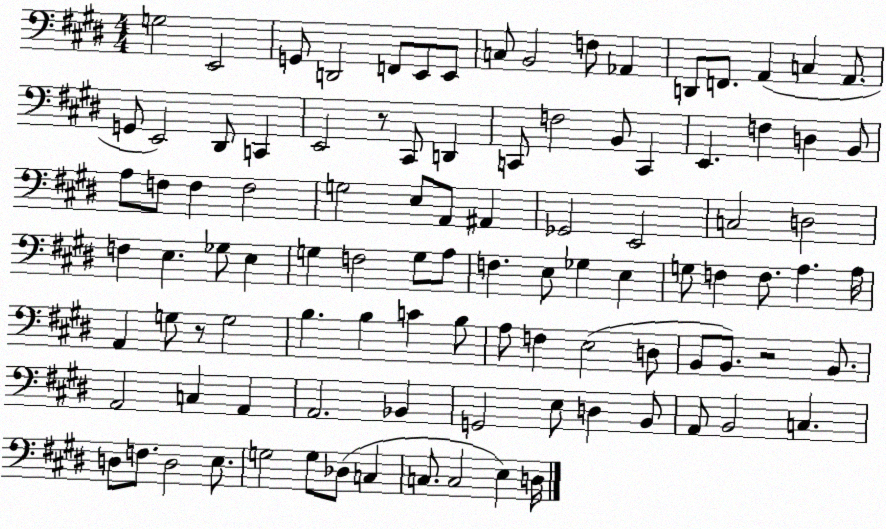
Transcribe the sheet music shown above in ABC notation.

X:1
T:
M:4/4
L:1/8
K:E clef=bass
=G,4 E,,4 | =G,, =D,,4 =F,, E,, E,, | =C, B,,4 =F, _A,,2 | =D,, =F,,3/2 (A,,2 =C,2 A,,3/2 |
=G,, E,,4) D,, =C,,2 | E,,4 z C,, =D,,2 | =C,, =F,4 B,, =C,,2 | E,,3 =F,2 =D,2 B,, |
A, =F, =F,2 =F,4 | =G,4 E, A,, ^A,,2 | _G,,4 E,,4 | =C,4 =D,4 |
=F,2 E,3 _G, E,2 | =G,2 =F,4 =G, A, | =F,3 E, _G,2 E,2 | =G, =F,2 =F,3/2 A,3 A,/2 |
A,,2 =G, z =G,4 | B,3 B,2 =C2 B, | A, =F,2 (E,4 =D, | B,, B,,3/2) z4 B,,3/2 |
A,,4 =C,2 A,,2 | A,,6 _B,,2 | =G,,4 E, =D,2 B,, | A,, B,,4 =C,3 |
=D, =F,3/2 =D,4 E,3/2 | =G,4 =G, (_D, =C,2 | =C,3/2 =C,4 E,2) =D,/2 |]